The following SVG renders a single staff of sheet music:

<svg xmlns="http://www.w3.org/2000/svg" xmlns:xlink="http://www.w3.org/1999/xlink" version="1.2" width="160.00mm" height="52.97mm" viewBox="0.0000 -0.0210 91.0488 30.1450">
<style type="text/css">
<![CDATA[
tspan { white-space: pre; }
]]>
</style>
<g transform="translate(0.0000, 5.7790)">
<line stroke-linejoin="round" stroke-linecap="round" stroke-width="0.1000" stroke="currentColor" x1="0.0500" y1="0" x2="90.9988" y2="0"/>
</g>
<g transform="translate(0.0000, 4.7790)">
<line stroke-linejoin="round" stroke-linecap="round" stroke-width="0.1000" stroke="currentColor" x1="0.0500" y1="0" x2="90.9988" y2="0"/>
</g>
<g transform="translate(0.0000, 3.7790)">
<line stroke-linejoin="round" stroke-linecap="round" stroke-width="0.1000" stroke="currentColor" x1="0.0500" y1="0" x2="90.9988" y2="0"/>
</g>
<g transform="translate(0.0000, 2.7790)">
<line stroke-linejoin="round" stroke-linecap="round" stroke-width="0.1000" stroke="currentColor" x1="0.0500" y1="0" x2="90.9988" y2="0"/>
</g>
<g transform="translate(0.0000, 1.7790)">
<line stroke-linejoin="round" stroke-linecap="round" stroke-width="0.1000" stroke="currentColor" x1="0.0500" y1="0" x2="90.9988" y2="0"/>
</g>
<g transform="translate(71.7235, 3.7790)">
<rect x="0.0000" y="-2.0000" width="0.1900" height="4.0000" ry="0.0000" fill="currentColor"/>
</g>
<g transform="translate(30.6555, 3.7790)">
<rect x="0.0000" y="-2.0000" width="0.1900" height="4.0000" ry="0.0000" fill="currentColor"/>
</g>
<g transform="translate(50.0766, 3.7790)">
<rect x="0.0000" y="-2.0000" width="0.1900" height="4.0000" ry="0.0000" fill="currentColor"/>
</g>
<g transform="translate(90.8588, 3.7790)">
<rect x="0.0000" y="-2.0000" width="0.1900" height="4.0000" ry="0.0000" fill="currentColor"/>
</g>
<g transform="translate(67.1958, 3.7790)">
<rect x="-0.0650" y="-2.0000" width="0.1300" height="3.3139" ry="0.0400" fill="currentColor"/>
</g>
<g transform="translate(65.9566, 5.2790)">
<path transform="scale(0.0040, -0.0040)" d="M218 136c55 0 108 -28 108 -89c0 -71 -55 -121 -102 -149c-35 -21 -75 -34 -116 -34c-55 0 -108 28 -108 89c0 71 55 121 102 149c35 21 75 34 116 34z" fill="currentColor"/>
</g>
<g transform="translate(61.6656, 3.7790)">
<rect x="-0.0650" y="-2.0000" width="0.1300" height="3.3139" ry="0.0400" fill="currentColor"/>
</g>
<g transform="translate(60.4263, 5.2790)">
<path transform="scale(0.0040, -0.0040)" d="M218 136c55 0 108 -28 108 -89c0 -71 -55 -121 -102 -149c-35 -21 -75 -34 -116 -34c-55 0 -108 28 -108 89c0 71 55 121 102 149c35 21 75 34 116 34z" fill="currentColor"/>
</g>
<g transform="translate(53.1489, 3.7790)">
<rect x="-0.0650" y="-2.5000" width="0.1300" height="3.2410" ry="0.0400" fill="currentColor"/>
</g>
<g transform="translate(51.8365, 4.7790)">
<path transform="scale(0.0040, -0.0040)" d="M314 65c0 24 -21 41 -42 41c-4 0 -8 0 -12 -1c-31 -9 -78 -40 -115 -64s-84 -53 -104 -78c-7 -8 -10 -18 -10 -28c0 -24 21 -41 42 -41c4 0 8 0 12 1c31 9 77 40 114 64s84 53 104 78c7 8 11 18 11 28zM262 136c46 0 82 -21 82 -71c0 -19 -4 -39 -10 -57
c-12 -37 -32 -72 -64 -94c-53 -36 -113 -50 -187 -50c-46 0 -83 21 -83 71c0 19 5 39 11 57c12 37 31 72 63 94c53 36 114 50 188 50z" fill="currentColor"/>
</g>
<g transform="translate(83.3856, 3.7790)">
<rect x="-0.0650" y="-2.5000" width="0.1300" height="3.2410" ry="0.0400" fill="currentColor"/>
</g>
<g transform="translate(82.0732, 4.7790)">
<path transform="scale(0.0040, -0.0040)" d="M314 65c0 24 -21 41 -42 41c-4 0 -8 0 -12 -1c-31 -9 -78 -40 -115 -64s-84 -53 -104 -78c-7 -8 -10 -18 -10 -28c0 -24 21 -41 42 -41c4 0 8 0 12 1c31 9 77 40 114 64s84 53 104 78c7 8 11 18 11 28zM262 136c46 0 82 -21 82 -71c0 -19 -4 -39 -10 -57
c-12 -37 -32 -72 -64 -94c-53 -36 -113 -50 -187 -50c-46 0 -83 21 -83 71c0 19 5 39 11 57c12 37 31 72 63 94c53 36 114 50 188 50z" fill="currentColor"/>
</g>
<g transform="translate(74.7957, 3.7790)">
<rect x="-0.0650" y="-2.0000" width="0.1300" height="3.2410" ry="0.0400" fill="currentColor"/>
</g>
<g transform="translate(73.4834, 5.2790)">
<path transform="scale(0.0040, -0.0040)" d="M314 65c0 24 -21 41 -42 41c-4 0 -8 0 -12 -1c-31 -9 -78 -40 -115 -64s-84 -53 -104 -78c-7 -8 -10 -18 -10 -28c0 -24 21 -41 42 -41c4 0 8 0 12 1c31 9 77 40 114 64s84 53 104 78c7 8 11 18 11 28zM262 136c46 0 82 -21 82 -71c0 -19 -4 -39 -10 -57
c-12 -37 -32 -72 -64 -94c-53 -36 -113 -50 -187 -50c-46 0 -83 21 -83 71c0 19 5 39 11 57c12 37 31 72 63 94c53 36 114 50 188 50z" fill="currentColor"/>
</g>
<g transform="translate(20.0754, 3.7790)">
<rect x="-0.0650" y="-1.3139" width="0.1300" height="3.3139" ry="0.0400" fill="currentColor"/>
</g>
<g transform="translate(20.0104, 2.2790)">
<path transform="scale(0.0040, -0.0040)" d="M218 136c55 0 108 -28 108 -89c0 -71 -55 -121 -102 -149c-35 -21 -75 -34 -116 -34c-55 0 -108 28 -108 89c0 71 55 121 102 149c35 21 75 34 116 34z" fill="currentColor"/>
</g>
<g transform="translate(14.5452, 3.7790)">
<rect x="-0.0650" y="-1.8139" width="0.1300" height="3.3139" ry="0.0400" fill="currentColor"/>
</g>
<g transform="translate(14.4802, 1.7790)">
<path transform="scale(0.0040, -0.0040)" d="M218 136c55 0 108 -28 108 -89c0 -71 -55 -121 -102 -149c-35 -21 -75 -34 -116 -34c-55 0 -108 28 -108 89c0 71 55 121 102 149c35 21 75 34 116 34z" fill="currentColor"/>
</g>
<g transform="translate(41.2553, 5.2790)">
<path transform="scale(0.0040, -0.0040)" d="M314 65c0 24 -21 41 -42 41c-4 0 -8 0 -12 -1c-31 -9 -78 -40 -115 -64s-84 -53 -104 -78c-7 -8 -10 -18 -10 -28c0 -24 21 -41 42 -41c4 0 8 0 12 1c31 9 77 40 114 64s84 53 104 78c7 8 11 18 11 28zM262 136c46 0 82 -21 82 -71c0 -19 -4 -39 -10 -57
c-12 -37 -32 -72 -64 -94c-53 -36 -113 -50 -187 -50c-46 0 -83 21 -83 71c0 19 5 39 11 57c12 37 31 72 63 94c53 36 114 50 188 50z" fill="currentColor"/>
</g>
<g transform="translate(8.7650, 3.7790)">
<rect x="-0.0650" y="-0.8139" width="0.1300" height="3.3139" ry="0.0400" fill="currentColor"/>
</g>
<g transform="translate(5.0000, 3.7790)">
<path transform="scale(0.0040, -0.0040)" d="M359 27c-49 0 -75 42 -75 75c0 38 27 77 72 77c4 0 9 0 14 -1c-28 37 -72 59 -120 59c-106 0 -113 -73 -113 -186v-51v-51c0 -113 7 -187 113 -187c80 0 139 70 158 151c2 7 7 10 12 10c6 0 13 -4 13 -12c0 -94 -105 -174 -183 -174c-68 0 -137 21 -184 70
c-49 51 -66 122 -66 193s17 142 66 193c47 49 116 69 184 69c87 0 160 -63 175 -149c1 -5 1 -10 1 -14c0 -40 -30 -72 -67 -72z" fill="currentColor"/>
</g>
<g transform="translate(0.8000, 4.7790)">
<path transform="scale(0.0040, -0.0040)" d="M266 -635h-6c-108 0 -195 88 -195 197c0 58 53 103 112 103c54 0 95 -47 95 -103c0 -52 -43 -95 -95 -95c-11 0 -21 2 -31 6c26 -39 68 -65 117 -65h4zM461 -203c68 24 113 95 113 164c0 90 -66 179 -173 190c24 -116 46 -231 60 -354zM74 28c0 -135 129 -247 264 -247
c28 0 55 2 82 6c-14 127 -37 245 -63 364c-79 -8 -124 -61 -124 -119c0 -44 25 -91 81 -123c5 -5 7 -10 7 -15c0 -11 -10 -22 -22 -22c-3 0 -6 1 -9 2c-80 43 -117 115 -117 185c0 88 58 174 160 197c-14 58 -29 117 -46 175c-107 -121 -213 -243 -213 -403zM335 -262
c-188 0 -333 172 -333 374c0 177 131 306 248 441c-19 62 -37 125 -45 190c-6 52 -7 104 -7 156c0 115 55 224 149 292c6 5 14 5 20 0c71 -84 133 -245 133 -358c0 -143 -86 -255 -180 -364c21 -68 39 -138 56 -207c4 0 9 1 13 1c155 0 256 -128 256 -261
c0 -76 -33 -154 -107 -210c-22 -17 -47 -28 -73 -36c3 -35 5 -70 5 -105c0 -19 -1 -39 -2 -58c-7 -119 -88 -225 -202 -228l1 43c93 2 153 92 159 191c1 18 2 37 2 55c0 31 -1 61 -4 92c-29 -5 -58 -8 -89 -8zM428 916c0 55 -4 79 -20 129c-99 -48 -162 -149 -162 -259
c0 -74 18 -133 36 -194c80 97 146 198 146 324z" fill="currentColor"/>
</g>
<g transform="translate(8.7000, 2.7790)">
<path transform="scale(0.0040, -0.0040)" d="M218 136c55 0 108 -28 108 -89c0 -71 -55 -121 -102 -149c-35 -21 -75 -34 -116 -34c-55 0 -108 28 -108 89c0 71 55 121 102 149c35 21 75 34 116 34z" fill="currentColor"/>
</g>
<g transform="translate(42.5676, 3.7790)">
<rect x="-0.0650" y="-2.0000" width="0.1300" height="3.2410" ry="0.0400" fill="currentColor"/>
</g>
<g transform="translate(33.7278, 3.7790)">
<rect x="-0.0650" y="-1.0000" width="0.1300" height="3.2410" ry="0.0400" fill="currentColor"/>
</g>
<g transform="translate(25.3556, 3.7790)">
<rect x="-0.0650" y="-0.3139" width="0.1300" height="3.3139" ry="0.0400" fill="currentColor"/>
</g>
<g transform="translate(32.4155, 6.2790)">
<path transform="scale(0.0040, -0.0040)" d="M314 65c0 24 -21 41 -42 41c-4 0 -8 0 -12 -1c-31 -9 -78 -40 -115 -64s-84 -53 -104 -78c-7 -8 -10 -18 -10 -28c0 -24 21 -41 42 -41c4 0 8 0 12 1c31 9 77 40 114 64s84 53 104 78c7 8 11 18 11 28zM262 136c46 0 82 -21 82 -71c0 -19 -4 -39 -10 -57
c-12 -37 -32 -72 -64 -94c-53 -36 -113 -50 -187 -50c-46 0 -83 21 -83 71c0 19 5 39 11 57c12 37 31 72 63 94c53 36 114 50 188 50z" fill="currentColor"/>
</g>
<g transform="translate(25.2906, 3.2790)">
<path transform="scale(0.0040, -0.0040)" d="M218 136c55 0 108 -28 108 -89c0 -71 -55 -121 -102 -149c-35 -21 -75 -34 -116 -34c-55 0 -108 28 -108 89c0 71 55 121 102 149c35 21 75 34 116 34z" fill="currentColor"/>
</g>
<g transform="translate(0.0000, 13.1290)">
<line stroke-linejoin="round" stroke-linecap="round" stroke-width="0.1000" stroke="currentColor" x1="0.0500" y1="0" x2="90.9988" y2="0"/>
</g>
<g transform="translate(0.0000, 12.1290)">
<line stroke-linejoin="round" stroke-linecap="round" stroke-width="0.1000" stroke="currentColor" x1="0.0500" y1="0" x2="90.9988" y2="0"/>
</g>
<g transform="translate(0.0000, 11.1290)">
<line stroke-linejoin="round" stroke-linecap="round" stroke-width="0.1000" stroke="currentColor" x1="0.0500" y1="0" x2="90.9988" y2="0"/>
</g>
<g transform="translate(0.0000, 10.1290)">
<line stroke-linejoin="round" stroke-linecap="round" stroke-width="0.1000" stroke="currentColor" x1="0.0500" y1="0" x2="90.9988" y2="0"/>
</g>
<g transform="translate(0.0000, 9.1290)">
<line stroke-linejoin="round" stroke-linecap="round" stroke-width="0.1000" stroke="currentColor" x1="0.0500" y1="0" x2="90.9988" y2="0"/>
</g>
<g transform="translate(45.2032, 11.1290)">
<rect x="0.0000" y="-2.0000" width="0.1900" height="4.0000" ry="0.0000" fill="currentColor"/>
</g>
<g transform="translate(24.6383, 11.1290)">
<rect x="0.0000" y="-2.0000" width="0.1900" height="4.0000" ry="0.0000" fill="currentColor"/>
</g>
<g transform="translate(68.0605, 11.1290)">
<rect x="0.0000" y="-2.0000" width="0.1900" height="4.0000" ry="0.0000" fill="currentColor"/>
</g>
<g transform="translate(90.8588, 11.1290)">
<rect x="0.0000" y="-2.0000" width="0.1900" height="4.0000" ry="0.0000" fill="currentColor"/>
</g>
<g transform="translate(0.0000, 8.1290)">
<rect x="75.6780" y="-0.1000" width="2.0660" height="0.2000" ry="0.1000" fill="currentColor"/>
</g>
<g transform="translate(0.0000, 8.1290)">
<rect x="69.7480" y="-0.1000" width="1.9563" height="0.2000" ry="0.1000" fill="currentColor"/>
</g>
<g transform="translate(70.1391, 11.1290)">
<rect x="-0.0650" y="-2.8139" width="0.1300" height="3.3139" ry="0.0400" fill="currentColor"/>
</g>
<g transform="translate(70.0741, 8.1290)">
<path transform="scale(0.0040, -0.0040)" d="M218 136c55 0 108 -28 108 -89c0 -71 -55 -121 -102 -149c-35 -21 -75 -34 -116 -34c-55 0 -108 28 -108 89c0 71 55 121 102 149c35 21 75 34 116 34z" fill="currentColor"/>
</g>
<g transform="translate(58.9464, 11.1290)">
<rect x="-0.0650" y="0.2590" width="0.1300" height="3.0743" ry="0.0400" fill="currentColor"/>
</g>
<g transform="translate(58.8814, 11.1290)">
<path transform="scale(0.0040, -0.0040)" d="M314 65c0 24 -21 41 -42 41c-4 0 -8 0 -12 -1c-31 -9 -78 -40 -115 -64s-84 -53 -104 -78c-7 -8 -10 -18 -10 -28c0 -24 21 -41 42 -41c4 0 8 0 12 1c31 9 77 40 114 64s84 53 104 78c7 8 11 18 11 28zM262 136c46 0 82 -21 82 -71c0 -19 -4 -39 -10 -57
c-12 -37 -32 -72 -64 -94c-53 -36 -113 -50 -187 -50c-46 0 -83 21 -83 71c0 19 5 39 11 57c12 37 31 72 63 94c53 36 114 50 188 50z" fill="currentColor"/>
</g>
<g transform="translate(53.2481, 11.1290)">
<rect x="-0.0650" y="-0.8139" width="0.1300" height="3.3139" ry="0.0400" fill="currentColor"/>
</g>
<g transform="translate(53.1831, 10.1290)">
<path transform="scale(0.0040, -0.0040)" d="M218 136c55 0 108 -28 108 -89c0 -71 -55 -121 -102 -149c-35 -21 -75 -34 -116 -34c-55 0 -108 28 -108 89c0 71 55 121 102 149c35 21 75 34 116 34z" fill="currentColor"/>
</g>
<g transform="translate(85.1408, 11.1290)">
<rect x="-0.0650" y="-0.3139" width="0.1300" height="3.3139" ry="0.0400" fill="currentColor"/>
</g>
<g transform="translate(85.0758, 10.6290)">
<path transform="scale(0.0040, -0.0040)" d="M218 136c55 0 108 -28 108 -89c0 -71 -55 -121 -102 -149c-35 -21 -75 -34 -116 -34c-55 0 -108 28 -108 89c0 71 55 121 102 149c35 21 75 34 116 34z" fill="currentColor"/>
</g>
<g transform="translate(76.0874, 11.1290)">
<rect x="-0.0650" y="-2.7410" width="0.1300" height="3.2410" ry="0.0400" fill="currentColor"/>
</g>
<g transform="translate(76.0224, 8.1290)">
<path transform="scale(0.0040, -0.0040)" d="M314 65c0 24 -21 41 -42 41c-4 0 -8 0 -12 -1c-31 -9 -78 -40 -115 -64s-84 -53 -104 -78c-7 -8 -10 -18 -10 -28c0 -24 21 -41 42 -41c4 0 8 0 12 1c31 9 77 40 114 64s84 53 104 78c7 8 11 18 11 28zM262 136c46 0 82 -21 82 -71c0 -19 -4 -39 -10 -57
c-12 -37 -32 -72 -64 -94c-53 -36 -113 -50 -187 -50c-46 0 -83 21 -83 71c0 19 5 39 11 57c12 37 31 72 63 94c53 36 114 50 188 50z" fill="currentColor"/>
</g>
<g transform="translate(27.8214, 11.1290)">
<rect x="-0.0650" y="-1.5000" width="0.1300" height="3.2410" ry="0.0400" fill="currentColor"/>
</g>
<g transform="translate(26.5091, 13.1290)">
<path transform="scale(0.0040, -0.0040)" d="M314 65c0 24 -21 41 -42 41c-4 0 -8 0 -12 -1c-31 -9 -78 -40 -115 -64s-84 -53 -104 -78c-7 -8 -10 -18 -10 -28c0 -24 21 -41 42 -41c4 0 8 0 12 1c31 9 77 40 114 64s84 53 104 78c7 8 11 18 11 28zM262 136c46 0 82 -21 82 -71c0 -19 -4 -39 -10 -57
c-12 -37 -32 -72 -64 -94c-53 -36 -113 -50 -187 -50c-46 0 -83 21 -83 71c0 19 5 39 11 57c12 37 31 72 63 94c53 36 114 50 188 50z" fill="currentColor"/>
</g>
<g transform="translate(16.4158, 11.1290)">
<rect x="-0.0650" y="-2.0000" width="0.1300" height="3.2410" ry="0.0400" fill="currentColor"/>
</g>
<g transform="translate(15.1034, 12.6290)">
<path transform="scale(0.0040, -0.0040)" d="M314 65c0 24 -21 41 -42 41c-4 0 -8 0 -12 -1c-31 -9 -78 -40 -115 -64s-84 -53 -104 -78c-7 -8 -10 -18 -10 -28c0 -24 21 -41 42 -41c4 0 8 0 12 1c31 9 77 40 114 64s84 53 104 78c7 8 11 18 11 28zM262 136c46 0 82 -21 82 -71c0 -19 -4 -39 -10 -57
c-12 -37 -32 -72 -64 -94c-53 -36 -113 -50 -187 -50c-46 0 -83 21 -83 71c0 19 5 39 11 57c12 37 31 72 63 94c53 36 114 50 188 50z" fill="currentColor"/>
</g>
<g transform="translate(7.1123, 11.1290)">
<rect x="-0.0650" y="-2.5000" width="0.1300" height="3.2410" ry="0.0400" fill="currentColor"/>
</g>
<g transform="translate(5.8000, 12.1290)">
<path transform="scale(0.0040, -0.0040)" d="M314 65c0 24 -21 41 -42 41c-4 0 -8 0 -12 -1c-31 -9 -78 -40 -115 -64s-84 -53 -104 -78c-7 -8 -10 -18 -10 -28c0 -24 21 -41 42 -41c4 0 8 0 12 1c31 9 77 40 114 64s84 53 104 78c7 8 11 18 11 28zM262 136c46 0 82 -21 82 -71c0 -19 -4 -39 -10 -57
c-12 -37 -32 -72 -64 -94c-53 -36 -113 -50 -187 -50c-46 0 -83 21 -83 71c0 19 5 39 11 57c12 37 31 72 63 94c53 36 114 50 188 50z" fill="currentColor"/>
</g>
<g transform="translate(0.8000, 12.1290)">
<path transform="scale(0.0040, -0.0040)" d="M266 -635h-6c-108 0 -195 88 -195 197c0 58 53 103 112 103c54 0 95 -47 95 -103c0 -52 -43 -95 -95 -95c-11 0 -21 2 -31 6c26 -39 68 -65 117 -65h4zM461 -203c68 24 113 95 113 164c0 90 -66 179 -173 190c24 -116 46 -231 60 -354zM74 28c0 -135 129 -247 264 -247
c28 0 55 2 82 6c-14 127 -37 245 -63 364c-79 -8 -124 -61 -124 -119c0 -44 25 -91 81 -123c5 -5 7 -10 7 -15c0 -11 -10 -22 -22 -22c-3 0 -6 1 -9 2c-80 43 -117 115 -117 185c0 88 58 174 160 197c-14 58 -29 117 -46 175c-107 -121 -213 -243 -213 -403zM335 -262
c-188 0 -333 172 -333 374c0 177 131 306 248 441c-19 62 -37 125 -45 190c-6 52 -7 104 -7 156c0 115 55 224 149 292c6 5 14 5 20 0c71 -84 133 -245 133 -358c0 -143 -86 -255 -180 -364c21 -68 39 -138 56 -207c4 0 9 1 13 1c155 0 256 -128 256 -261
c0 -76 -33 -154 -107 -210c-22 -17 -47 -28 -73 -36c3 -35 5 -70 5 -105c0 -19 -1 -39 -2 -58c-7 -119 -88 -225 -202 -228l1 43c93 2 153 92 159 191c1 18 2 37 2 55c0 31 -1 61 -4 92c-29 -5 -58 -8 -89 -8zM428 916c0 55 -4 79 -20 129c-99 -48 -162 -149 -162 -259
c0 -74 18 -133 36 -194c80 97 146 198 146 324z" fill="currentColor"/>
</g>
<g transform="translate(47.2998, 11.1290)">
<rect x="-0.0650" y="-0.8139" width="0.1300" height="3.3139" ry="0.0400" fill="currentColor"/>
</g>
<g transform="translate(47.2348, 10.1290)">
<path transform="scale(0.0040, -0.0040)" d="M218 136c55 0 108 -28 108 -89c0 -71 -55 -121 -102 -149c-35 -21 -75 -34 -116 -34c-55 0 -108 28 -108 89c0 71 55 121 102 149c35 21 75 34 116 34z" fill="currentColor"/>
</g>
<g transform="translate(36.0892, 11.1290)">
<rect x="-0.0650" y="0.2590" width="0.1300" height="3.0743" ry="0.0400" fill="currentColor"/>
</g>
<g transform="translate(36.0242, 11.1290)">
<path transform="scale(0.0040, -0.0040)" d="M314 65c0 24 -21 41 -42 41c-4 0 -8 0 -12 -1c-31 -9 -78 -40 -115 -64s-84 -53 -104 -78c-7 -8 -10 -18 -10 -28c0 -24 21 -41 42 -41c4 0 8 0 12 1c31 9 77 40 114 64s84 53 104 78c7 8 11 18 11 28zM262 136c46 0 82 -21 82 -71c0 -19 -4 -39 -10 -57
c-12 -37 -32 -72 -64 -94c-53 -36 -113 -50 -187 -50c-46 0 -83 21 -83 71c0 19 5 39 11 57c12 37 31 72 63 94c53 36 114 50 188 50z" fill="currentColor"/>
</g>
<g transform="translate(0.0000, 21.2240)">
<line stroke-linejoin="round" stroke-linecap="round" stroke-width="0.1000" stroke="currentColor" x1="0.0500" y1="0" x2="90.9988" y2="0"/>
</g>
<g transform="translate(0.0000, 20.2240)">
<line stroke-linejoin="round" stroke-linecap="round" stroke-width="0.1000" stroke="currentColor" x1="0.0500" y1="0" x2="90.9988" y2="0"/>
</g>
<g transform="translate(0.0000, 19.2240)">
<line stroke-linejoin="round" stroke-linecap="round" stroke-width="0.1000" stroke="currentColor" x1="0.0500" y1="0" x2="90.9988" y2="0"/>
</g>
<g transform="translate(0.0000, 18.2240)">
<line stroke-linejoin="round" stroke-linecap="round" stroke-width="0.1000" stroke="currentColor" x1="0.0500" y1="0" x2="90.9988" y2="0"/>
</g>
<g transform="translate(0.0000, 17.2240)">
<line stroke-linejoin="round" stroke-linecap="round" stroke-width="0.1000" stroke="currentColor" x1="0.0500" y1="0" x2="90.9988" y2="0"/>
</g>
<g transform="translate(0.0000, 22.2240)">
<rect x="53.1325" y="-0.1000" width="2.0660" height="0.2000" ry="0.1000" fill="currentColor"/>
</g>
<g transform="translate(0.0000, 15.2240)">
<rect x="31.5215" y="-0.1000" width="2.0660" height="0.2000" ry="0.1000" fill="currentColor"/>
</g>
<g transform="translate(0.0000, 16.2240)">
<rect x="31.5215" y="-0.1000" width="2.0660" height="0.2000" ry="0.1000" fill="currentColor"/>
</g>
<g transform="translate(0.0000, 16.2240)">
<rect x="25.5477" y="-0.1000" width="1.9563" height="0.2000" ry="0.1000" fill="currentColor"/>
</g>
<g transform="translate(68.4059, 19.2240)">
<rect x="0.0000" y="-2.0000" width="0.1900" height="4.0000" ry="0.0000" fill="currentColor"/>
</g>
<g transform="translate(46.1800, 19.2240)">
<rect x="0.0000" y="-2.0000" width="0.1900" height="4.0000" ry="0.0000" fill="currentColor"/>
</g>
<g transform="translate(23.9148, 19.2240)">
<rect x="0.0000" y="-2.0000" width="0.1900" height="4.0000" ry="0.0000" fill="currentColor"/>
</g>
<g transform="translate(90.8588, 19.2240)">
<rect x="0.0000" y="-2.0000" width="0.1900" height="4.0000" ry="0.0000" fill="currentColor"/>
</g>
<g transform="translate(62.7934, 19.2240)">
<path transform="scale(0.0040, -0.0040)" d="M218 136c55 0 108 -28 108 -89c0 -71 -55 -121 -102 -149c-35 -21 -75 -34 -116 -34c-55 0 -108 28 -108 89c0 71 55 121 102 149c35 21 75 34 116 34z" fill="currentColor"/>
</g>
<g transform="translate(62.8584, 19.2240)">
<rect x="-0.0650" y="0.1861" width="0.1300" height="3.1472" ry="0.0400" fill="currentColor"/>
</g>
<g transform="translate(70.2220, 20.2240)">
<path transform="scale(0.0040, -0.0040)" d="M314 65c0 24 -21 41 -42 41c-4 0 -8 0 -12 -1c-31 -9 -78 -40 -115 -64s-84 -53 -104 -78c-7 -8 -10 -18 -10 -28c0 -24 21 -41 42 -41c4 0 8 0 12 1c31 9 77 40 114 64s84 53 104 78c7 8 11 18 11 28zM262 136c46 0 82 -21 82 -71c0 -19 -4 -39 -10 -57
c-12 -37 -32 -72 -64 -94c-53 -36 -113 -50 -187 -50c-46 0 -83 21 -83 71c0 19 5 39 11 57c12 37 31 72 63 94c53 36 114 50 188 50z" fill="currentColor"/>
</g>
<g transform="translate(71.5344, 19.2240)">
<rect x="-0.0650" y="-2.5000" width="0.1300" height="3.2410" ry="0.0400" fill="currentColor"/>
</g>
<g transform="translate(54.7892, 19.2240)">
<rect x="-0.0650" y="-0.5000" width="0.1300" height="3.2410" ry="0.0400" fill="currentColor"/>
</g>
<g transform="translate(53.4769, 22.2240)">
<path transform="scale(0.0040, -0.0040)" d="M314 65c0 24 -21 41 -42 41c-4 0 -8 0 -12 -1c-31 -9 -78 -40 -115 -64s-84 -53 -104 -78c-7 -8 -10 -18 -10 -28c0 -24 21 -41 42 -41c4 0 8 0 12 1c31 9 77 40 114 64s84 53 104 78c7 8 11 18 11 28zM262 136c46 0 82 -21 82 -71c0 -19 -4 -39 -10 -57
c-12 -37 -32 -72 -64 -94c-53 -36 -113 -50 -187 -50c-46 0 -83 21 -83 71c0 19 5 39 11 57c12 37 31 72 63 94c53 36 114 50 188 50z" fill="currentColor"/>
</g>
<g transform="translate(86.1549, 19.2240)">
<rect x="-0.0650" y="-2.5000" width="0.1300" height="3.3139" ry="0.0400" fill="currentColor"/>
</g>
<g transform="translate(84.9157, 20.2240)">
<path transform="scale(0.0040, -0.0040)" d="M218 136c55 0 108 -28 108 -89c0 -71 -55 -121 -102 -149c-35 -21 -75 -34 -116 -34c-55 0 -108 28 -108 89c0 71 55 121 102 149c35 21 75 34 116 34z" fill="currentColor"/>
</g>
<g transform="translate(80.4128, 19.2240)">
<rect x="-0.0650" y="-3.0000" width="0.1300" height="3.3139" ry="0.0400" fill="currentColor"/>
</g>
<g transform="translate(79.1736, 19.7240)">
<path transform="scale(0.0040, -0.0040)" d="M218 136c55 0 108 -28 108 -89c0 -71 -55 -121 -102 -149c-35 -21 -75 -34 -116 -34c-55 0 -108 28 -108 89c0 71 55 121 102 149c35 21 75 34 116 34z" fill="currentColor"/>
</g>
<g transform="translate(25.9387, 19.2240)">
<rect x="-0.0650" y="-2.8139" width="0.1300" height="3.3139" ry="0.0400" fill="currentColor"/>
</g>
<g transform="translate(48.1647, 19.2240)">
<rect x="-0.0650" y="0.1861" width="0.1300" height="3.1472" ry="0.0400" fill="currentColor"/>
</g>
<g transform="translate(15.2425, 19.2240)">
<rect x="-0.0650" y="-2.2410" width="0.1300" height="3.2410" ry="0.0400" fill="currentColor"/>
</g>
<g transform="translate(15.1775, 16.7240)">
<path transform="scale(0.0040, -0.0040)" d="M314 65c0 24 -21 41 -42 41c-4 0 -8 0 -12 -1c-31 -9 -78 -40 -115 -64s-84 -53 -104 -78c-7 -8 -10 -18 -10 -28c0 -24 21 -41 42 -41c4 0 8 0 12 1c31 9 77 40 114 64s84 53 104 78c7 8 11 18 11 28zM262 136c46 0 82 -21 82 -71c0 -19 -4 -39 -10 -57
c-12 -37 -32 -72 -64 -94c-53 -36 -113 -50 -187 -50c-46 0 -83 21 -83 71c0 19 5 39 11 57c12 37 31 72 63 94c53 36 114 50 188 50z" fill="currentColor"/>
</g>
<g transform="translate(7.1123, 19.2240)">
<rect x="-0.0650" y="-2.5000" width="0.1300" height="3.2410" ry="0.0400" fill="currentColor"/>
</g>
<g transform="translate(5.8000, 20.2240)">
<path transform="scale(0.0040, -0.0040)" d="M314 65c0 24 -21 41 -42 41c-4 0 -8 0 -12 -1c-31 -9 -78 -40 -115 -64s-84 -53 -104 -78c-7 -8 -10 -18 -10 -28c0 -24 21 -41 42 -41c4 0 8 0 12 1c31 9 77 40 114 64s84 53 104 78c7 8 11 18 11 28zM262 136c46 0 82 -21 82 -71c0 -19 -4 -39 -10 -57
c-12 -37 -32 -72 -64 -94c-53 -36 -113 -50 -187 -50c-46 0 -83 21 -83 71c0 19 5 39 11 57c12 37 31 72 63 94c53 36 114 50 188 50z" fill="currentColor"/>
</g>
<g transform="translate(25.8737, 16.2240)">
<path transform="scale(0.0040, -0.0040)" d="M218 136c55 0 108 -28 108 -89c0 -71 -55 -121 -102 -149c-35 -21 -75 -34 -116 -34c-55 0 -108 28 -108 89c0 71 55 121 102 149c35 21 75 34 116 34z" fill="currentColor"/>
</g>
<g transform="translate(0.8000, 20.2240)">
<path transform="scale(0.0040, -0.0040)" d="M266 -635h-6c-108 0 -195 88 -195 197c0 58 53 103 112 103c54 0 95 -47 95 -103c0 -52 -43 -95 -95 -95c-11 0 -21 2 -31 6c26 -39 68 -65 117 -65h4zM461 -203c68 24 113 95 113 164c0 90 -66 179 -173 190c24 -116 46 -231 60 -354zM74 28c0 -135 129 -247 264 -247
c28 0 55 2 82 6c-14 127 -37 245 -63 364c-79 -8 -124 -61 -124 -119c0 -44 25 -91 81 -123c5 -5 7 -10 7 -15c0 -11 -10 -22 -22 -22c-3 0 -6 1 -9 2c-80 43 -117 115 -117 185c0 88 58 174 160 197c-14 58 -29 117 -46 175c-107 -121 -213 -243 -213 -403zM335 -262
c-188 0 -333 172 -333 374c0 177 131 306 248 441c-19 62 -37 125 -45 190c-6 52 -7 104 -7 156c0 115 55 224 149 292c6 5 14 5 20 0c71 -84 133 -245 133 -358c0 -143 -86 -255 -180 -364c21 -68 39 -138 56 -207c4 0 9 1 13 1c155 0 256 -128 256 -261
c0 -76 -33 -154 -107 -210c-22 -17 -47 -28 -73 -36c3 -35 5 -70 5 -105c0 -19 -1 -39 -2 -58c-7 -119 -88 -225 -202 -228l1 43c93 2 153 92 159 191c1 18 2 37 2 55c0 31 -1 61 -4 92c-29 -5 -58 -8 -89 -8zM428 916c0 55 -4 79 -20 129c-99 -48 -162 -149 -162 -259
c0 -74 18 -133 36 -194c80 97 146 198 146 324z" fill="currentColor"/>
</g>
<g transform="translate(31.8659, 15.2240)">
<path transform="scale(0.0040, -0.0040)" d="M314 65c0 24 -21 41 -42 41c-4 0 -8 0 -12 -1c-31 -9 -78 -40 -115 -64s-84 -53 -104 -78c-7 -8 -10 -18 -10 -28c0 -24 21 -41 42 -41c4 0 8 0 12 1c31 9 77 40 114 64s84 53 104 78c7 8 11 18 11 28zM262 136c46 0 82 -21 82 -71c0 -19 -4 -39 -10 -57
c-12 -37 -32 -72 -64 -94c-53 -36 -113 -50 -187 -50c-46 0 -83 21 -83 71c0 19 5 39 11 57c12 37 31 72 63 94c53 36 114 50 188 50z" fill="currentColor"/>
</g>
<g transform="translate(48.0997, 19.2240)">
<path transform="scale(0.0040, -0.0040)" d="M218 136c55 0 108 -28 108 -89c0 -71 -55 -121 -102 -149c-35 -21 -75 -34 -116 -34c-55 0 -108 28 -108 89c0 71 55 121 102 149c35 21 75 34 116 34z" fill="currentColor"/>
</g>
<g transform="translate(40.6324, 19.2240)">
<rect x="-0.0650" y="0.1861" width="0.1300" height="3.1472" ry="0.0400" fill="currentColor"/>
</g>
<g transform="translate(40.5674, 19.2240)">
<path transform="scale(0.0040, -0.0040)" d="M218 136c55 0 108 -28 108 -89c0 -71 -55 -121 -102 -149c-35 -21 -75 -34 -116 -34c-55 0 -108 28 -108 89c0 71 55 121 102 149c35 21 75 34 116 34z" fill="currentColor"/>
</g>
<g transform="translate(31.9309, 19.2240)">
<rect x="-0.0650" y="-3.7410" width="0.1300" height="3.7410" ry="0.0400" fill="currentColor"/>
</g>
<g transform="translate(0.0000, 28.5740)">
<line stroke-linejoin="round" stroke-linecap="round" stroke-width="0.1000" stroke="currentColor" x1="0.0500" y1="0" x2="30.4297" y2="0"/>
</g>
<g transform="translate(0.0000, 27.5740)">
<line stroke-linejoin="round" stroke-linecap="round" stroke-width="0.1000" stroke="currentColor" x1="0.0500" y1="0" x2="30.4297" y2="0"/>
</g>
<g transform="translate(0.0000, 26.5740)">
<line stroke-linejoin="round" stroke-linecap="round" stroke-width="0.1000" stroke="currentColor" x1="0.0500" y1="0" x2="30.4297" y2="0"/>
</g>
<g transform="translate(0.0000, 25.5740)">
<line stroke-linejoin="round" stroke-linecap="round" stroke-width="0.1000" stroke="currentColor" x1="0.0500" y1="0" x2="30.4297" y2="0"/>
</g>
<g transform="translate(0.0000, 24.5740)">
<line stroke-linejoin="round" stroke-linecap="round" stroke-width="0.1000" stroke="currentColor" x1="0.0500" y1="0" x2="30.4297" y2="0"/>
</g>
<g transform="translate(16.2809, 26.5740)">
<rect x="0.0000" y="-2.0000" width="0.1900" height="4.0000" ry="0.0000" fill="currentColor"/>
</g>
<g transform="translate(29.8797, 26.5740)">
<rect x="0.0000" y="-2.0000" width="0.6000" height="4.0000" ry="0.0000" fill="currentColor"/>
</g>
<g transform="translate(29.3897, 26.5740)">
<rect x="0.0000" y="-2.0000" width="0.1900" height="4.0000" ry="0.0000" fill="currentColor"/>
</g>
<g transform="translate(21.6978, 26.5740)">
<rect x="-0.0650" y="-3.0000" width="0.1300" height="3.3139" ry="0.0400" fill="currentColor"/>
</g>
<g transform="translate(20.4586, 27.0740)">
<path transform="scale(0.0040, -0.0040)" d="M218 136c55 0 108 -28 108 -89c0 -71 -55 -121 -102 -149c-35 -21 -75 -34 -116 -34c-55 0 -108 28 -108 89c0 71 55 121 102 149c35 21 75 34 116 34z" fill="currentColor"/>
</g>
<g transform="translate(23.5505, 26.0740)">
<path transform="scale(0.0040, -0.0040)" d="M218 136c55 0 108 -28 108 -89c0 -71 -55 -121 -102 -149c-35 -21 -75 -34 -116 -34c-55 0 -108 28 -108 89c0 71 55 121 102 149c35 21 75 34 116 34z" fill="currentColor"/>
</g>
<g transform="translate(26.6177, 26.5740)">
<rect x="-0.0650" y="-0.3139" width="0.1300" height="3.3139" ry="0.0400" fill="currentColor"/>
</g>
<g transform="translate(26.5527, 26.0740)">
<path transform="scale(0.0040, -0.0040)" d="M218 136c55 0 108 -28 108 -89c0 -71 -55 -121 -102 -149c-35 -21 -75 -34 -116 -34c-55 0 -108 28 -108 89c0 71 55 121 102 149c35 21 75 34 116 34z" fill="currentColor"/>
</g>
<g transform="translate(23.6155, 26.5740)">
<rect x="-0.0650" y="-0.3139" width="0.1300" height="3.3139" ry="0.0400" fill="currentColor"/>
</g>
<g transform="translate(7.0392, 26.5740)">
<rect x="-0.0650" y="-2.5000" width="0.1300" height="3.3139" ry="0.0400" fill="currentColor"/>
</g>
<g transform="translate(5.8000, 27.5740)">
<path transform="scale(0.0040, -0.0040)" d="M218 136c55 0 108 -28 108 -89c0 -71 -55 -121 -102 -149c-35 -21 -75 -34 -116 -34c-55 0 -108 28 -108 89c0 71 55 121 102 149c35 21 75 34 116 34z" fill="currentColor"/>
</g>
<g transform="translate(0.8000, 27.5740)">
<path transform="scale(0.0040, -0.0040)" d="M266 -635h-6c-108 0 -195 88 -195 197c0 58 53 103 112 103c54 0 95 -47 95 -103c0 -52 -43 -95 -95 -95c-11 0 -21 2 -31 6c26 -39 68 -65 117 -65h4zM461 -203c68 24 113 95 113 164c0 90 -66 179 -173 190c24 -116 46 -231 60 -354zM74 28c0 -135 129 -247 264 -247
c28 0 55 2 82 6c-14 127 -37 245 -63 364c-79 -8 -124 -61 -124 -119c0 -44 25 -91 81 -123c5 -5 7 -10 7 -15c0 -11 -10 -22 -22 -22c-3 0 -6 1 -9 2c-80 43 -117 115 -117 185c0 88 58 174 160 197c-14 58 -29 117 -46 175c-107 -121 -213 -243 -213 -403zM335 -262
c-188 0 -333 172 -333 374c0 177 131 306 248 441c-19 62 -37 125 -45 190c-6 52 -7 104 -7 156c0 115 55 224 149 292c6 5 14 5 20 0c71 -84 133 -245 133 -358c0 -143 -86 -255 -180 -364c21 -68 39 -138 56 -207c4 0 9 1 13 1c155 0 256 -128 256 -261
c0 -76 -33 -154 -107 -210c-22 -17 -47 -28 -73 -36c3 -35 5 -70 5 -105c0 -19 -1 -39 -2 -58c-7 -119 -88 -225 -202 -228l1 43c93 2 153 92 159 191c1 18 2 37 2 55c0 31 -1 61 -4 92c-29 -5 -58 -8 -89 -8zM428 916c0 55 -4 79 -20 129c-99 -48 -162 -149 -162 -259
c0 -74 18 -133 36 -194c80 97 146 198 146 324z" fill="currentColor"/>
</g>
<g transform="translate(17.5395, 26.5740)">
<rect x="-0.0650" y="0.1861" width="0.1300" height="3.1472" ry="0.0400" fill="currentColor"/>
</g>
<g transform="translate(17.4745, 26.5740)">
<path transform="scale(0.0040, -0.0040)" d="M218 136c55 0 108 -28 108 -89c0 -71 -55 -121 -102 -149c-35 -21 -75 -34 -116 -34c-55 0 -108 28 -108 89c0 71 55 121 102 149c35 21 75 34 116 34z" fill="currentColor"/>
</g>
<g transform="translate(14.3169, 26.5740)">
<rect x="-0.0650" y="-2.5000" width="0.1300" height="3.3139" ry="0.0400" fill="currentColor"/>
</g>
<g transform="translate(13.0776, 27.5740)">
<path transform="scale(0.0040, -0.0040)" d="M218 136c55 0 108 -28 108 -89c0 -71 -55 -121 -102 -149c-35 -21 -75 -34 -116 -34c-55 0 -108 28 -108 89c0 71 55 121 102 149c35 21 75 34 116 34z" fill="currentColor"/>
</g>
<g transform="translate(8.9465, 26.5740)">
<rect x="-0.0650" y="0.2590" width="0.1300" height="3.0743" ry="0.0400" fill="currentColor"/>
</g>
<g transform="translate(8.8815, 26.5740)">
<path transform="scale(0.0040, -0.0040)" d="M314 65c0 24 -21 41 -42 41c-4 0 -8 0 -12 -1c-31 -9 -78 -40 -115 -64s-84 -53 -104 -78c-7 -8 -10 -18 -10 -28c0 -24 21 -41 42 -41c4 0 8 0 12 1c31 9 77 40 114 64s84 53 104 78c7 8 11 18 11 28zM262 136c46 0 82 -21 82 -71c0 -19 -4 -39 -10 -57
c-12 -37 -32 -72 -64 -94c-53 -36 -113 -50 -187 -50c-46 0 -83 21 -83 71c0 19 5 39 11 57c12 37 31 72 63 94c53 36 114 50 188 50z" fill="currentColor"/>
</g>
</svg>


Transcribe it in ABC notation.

X:1
T:
M:C
L:1/8
K:C
d2 f2 e2 c2 | D4 F4 | G4 F2 F2 | F4 G4 |
G4 F4 | E4 B4 | d2 d2 B4 | a2 a4 c2 |
G4 g4 | a2 c'4 B2 | B2 C4 B2 | G4 A2 G2 |
G2 B4 G2 | B2 A2 c2 c2 |]